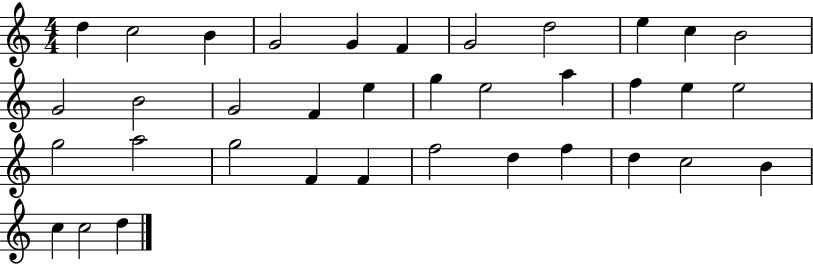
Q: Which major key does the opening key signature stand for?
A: C major